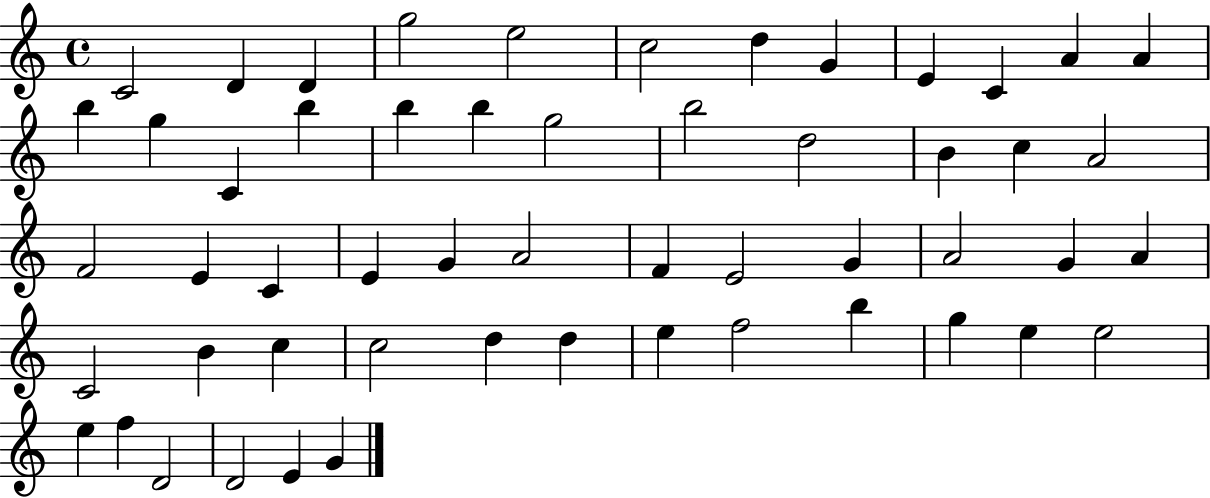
{
  \clef treble
  \time 4/4
  \defaultTimeSignature
  \key c \major
  c'2 d'4 d'4 | g''2 e''2 | c''2 d''4 g'4 | e'4 c'4 a'4 a'4 | \break b''4 g''4 c'4 b''4 | b''4 b''4 g''2 | b''2 d''2 | b'4 c''4 a'2 | \break f'2 e'4 c'4 | e'4 g'4 a'2 | f'4 e'2 g'4 | a'2 g'4 a'4 | \break c'2 b'4 c''4 | c''2 d''4 d''4 | e''4 f''2 b''4 | g''4 e''4 e''2 | \break e''4 f''4 d'2 | d'2 e'4 g'4 | \bar "|."
}